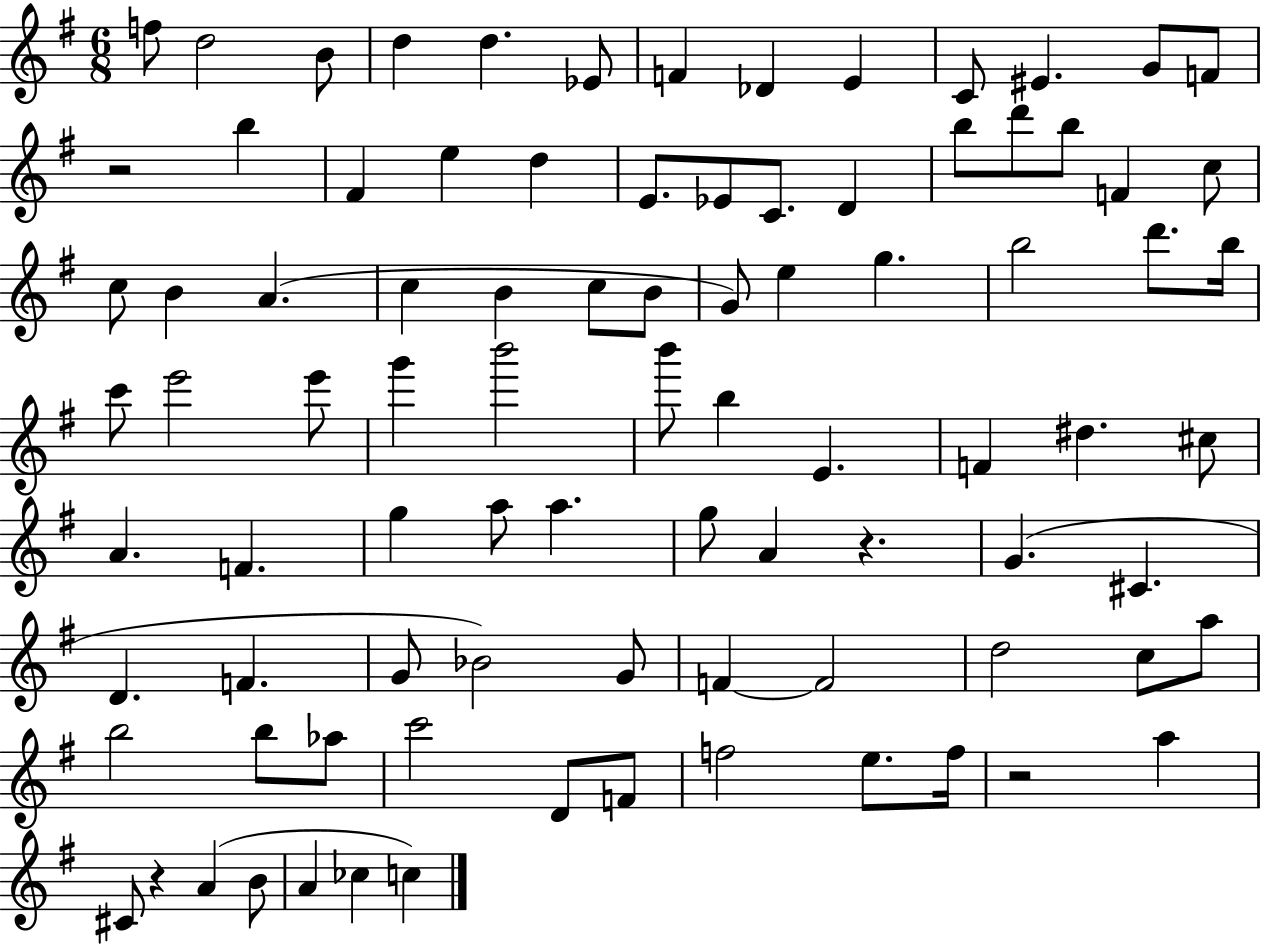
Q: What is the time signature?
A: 6/8